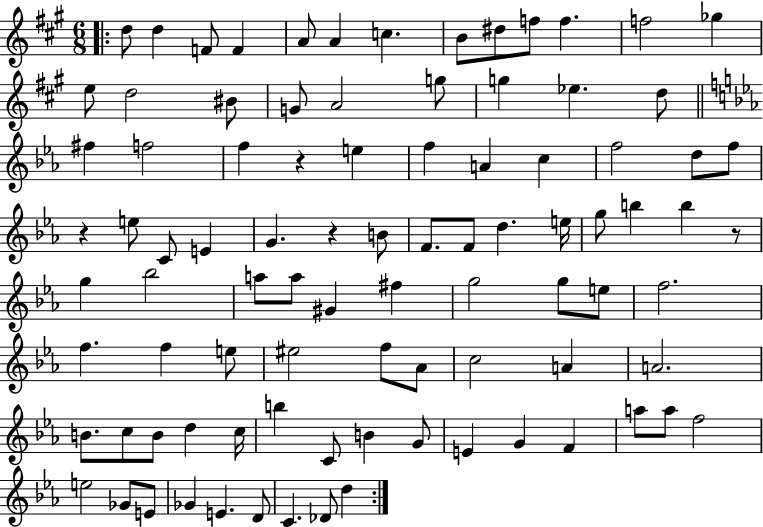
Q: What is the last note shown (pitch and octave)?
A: D5